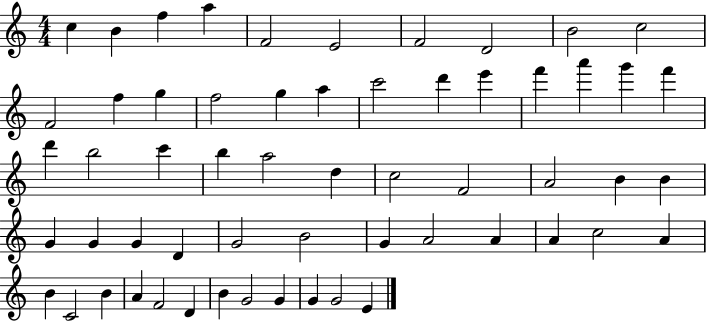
C5/q B4/q F5/q A5/q F4/h E4/h F4/h D4/h B4/h C5/h F4/h F5/q G5/q F5/h G5/q A5/q C6/h D6/q E6/q F6/q A6/q G6/q F6/q D6/q B5/h C6/q B5/q A5/h D5/q C5/h F4/h A4/h B4/q B4/q G4/q G4/q G4/q D4/q G4/h B4/h G4/q A4/h A4/q A4/q C5/h A4/q B4/q C4/h B4/q A4/q F4/h D4/q B4/q G4/h G4/q G4/q G4/h E4/q